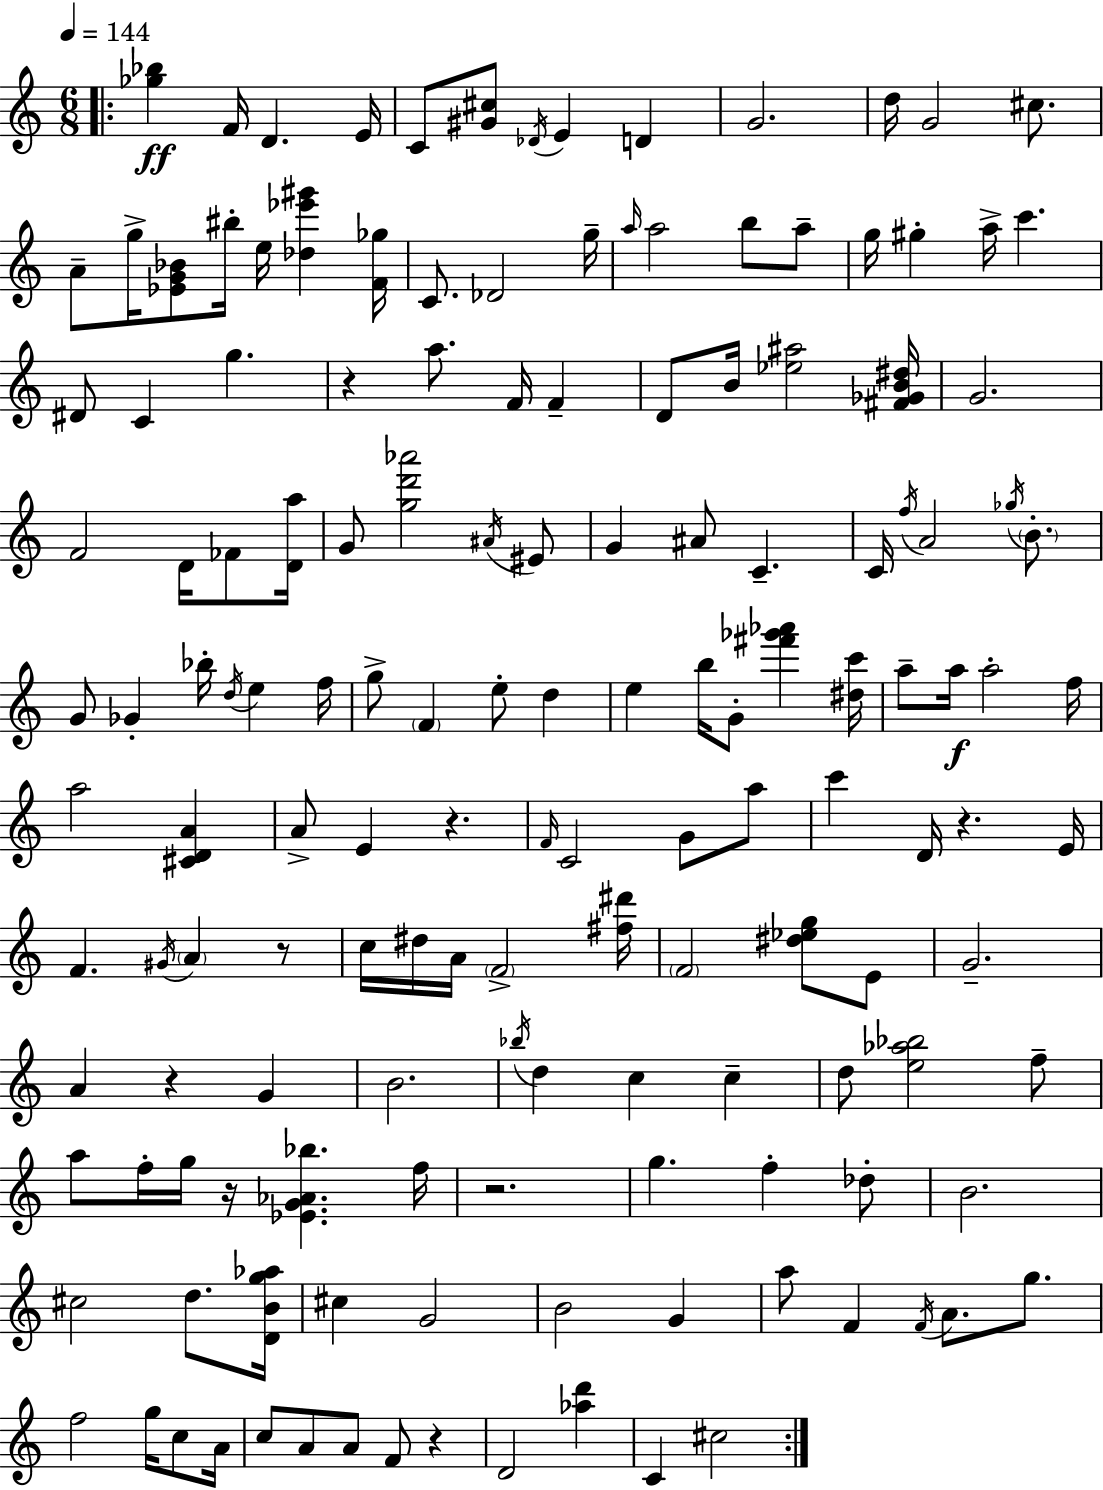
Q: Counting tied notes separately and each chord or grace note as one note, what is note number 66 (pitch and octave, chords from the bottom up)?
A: F4